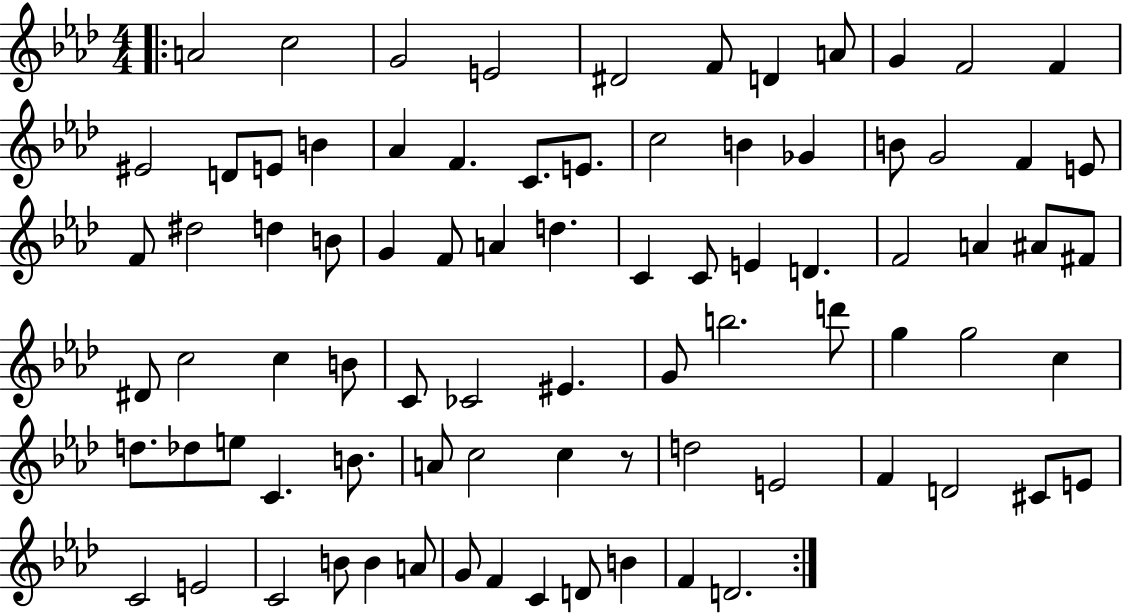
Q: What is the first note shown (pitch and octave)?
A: A4